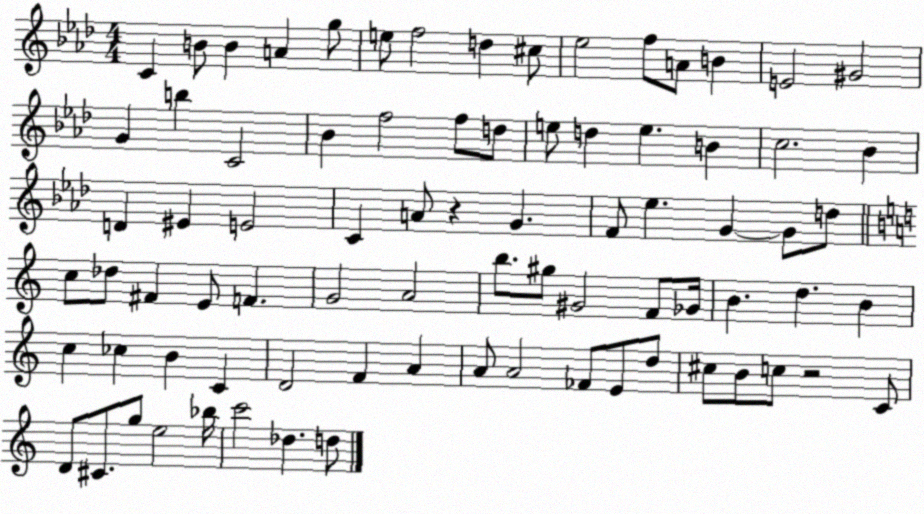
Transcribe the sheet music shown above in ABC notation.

X:1
T:
M:4/4
L:1/8
K:Ab
C2 =B =B2 =A2 g | =e f4 =d2 ^c | e4 f =A =B2 | =E4 ^G4 |
G2 =b2 C4 | B2 f4 f =d | =e =d2 =e3 =B2 | c6 B2 |
=D2 ^E2 =E4 | C2 =A z2 G3 | F e3 G2- G =d ||
K:Am
c _d ^F2 E =F3 | G4 A4 | b3/2 ^g ^G4 F _G/2 | B3 d3 B2 |
c2 _c2 B2 =C2 | D4 F2 A2 | A A4 _F E d | ^c B =c z4 =C |
D ^C3/2 g e4 _b/2 | c'4 _d3 =d |]